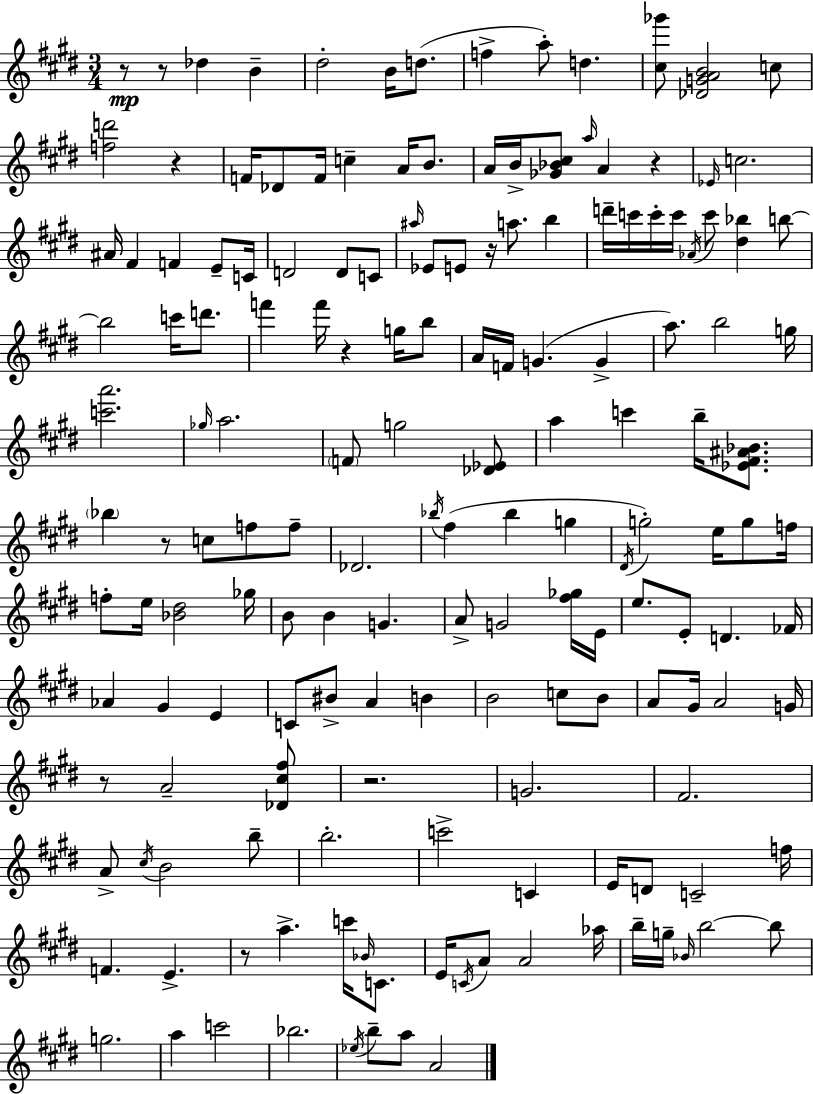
R/e R/e Db5/q B4/q D#5/h B4/s D5/e. F5/q A5/e D5/q. [C#5,Gb6]/e [Db4,G4,A4,B4]/h C5/e [F5,D6]/h R/q F4/s Db4/e F4/s C5/q A4/s B4/e. A4/s B4/s [Gb4,Bb4,C#5]/e {A5/s} A4/q R/q {Eb4/s} C5/h. A#4/s F#4/q F4/q E4/e C4/s D4/h D4/e C4/e {A#5/s} Eb4/e E4/e R/s A5/e. B5/q D6/s C6/s C6/s C6/s {Ab4/s} C6/e [D#5,Bb5]/q B5/e B5/h C6/s D6/e. F6/q F6/s R/q G5/s B5/e A4/s F4/s G4/q. G4/q A5/e. B5/h G5/s [C6,A6]/h. {Gb5/s} A5/h. F4/e G5/h [Db4,Eb4]/e A5/q C6/q B5/s [Eb4,F#4,A#4,Bb4]/e. Bb5/q R/e C5/e F5/e F5/e Db4/h. {Bb5/s} F#5/q Bb5/q G5/q {D#4/s} G5/h E5/s G5/e F5/s F5/e E5/s [Bb4,D#5]/h Gb5/s B4/e B4/q G4/q. A4/e G4/h [F#5,Gb5]/s E4/s E5/e. E4/e D4/q. Fb4/s Ab4/q G#4/q E4/q C4/e B#4/e A4/q B4/q B4/h C5/e B4/e A4/e G#4/s A4/h G4/s R/e A4/h [Db4,C#5,F#5]/e R/h. G4/h. F#4/h. A4/e {C#5/s} B4/h B5/e B5/h. C6/h C4/q E4/s D4/e C4/h F5/s F4/q. E4/q. R/e A5/q. C6/s {Bb4/s} C4/e. E4/s {C4/s} A4/e A4/h Ab5/s B5/s G5/s {Bb4/s} B5/h B5/e G5/h. A5/q C6/h Bb5/h. {Eb5/s} B5/e A5/e A4/h